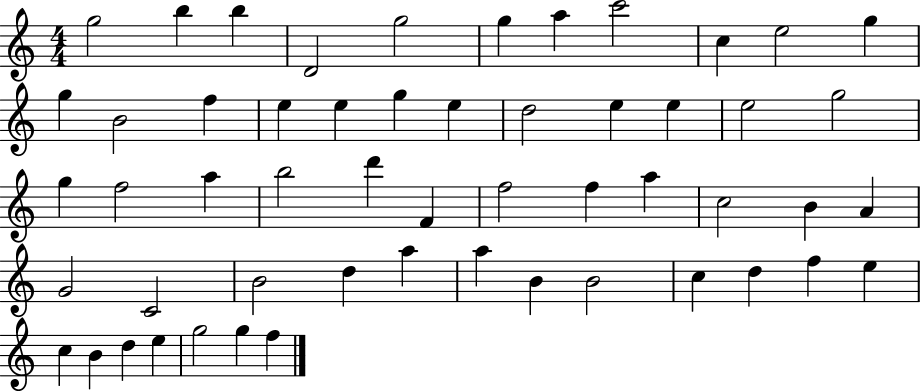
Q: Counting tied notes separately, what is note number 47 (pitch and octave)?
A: E5